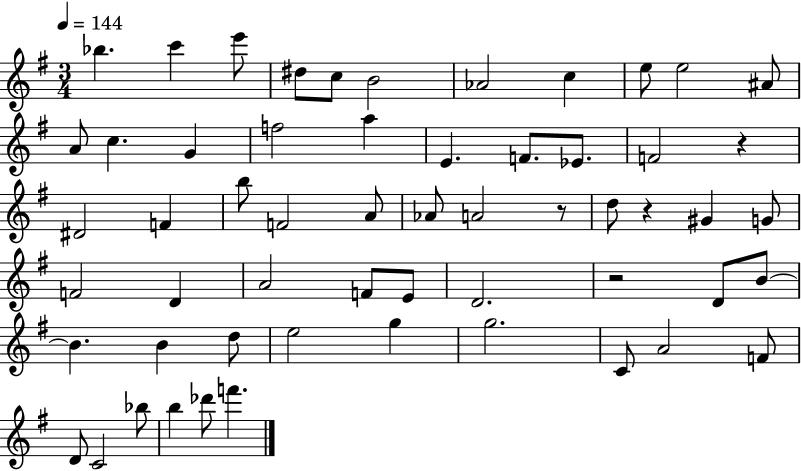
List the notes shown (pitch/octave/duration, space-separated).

Bb5/q. C6/q E6/e D#5/e C5/e B4/h Ab4/h C5/q E5/e E5/h A#4/e A4/e C5/q. G4/q F5/h A5/q E4/q. F4/e. Eb4/e. F4/h R/q D#4/h F4/q B5/e F4/h A4/e Ab4/e A4/h R/e D5/e R/q G#4/q G4/e F4/h D4/q A4/h F4/e E4/e D4/h. R/h D4/e B4/e B4/q. B4/q D5/e E5/h G5/q G5/h. C4/e A4/h F4/e D4/e C4/h Bb5/e B5/q Db6/e F6/q.